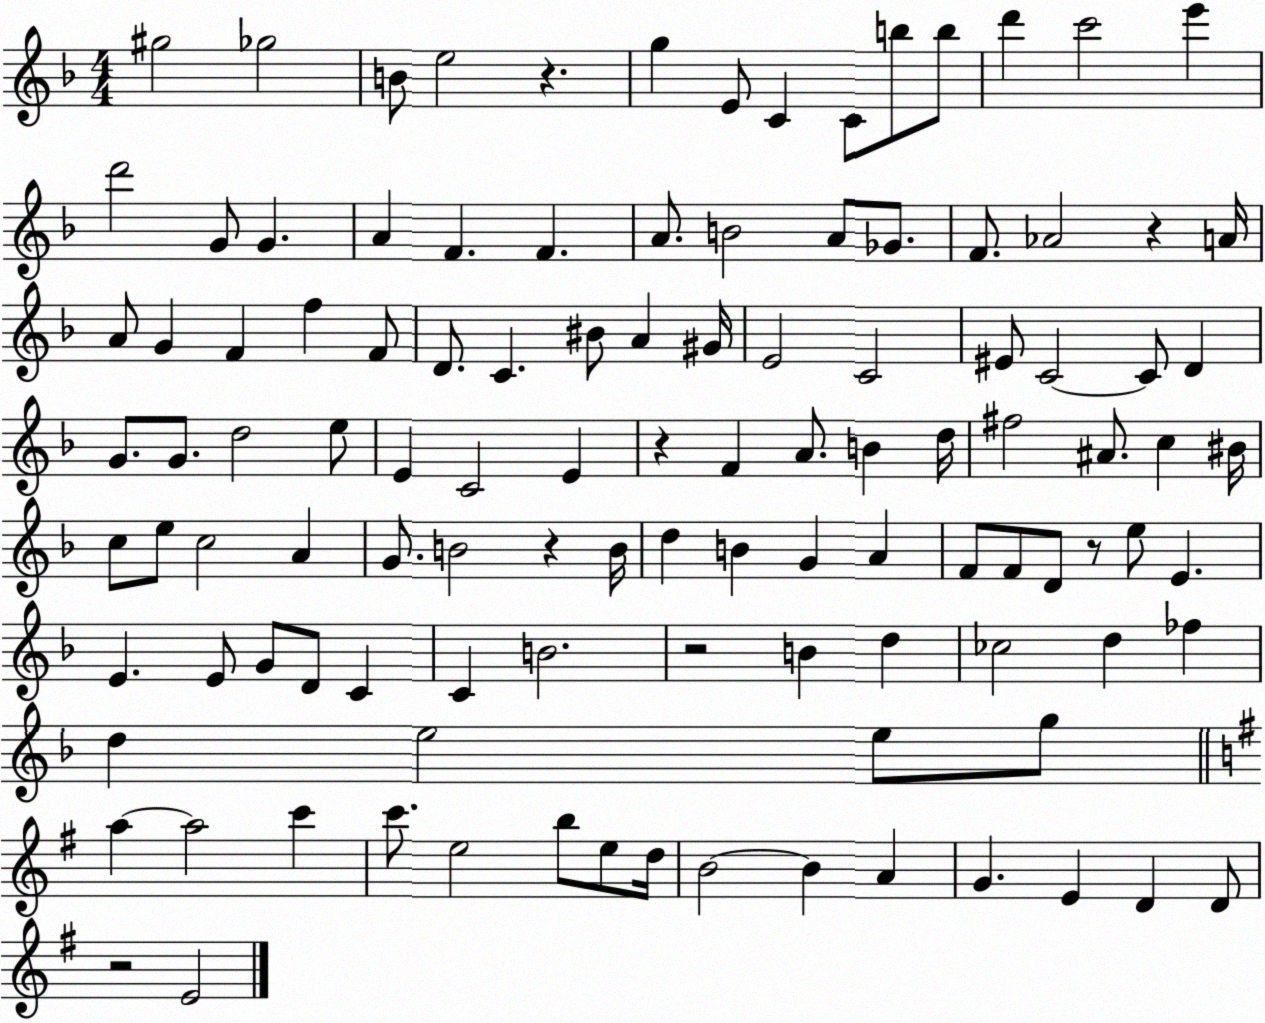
X:1
T:
M:4/4
L:1/8
K:F
^g4 _g4 | =B e4 z3 | g2 E C2 C =b =b | d'2 c'4 e'2 |
d'4 G G3 | A2 F3 F3 | A3/2 =B4 A _G3/2 | F3/2 _A4 z2 =A/2 |
A G2 F2 f2 F | D3/2 C3 ^B A2 ^G/2 | E4 C4 | ^E C4- C D2 |
G3/2 G3/2 d4 e | E2 C4 E2 | z2 F2 A3/2 =B2 d/2 | ^f4 ^A3/2 c2 ^B/2 |
c e c4 A2 | G3/2 =B4 z2 =B/2 | d2 =B2 G2 A2 | F F D z e E3 |
E3 E G D C2 | C2 =B6 | z4 =B2 d2 | _c4 d2 _f2 |
d2 e4 e g ||
K:G
a2- a4 c'2 | c'3/2 e4 b e d/2 | B4- B2 A2 | G3 E2 D2 D |
z4 E4 |]